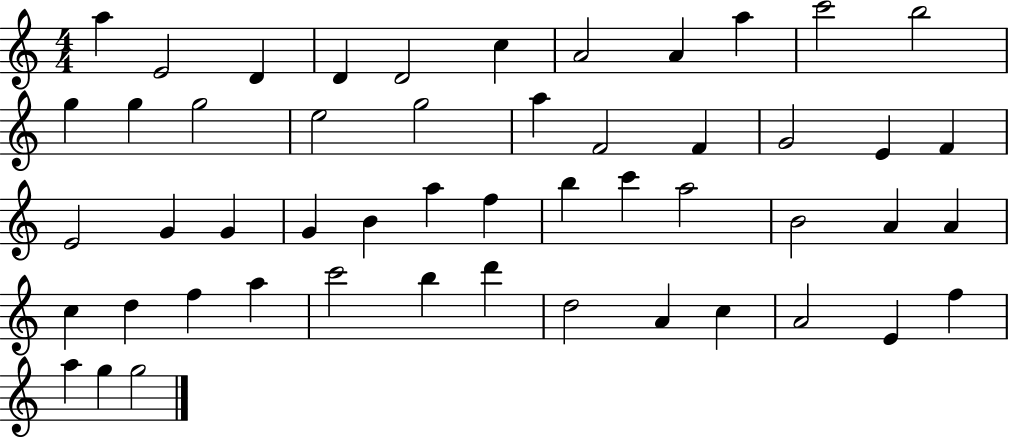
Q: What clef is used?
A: treble